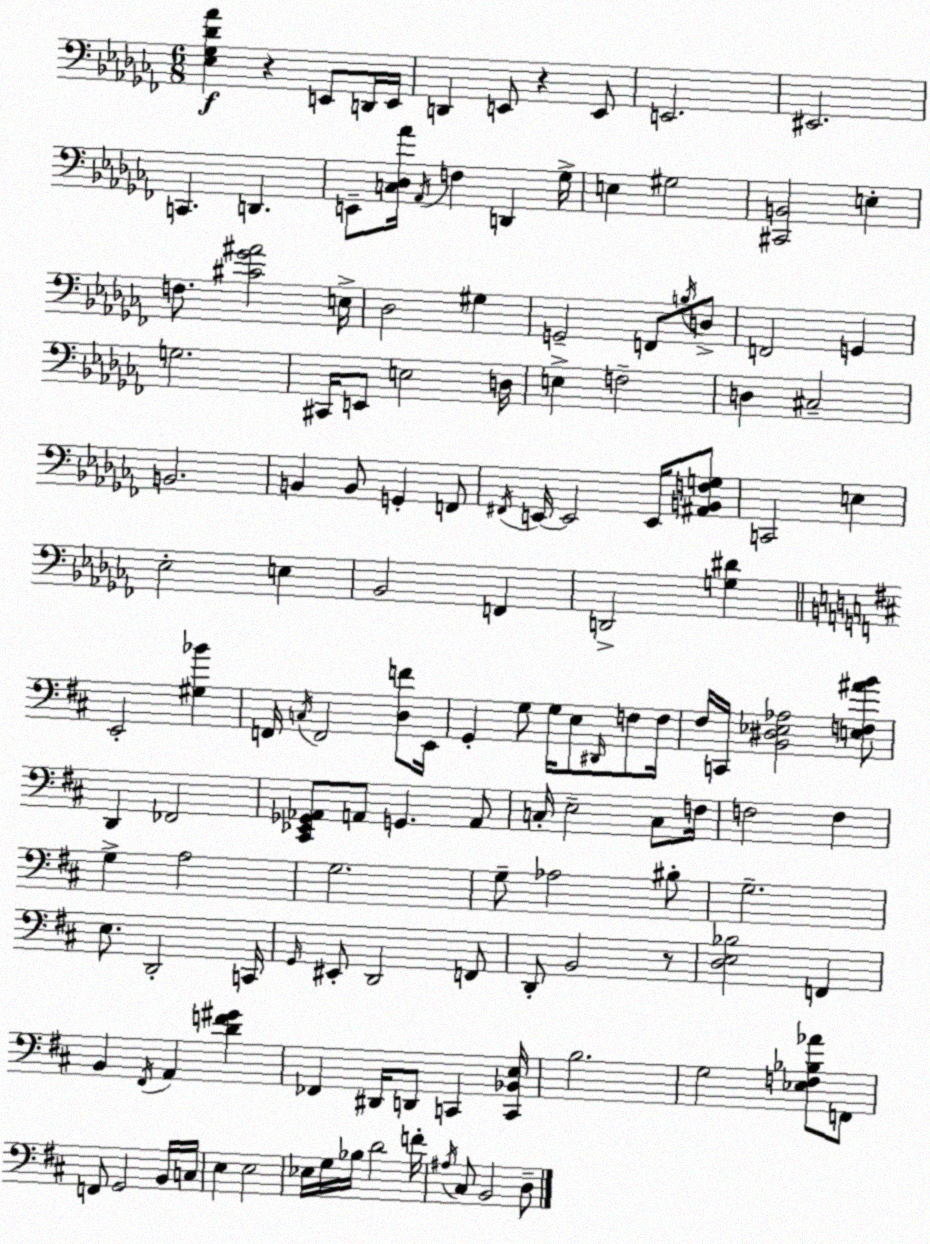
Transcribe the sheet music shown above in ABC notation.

X:1
T:
M:6/8
L:1/8
K:Abm clef=bass
!f![E,G,DA]2 z2 =E,, =D,,/2 =E,,/2 | =D,,2 =E,, z2 =E,, | =E,,6 | ^E,,6 |
=C,,3 =D,,3 | !tenuto!=E,, [=C,D,A]/2 {/A,,/2} =F,2 =D,,2 !accent!G,/2 | =E,2 ^G,4 | [^C,,=B,,]4 .=E,2 |
=F,3/2 [^CG^A]4 !accent!=E,/2 | D,4 ^G,2 | !tenuto!=G,,4 =F,, {/=B,/2} !accent!=D, | =F,,4 =G,,2 |
=G,6 | ^C,,/2 =E,, =E,4 =D,/2 | !accent!=E,2 !tenuto!=F,4 | =D,2 !tenuto!^C,4 |
=B,,6 | =B,,2 =B,, .=G,,2 =F,, | {/^F,,/2} =E,,/2- =E,,4 =E,,/2 [^A,,=B,,=F,=G,] | =C,,4 =E,2 |
.E,4 =E,2 | B,,4 =F,,2 | !accent!=D,,4 [=G,^D]2 ||
K:D clef=bass
.E,,4 [^G,_B]2 | =F,,/2 {/=C,/2} =F,,4 [D,=F] E,,/2 | .G,,2 G, G,/2 E, {^D,,/2} =F, =F,/2 | F,/2 =C,,/2 [B,,^D,_E,_A,]4 [=E,=F,^AB] |
D,,2 _F,,4 | [C,,_E,,_G,,_A,,] =A,, =G,,3 =A,, | .=C,/2 !tenuto!E,4 =C, =F,/2 | =F,4 =F,2 |
!accent!G,2 A,4 | G,6 | !tenuto!G, _A,4 .^B, | !tenuto!G,6 |
E,3/2 .D,,4 =C,,/2 | {G,,/2} .^E,, D,,4 =F,, | .D,, B,,4 z | [D,E,_B,]4 =F,,2 |
B,,2 {/F,,/2} A,,2 [D=F^G]2 | _F,,2 ^D,,/2 =D,, =C,,2 [=C,,_B,,E,]/2 | B,6 | G,4 [_E,=F,_B,_A] =F,, |
=F,, G,,4 B,,/2 =C,/2 | E,2 E,4 | _E,/2 G,/2 _B,/2 D4 .=F/2 | {/^A,/2} C, B,,4 !tenuto!D, |]